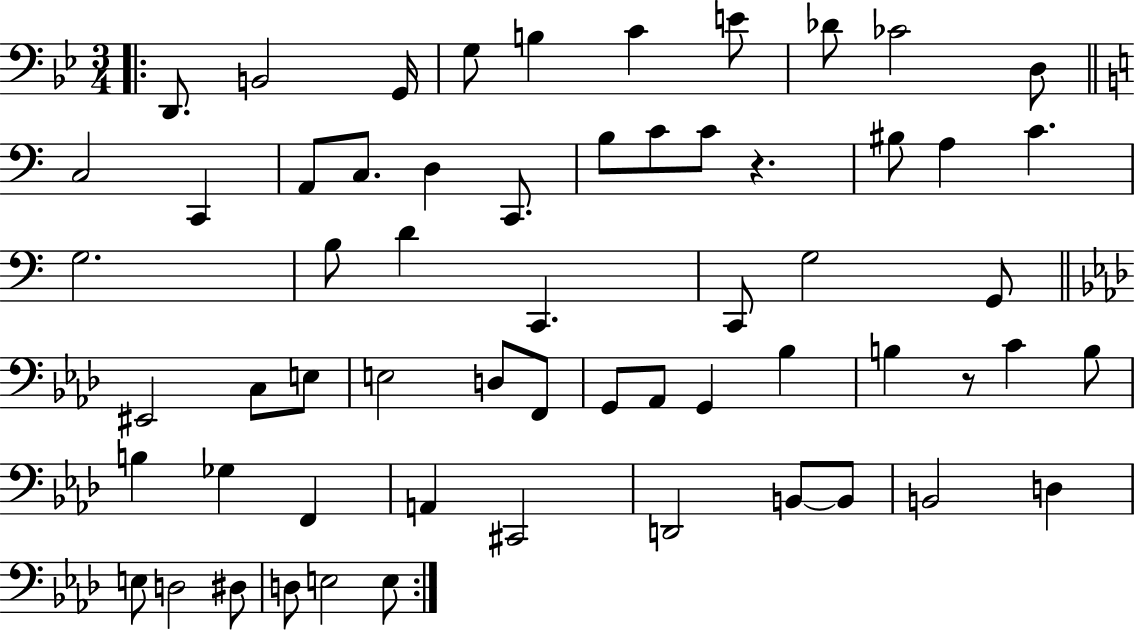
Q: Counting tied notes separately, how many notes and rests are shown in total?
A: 60